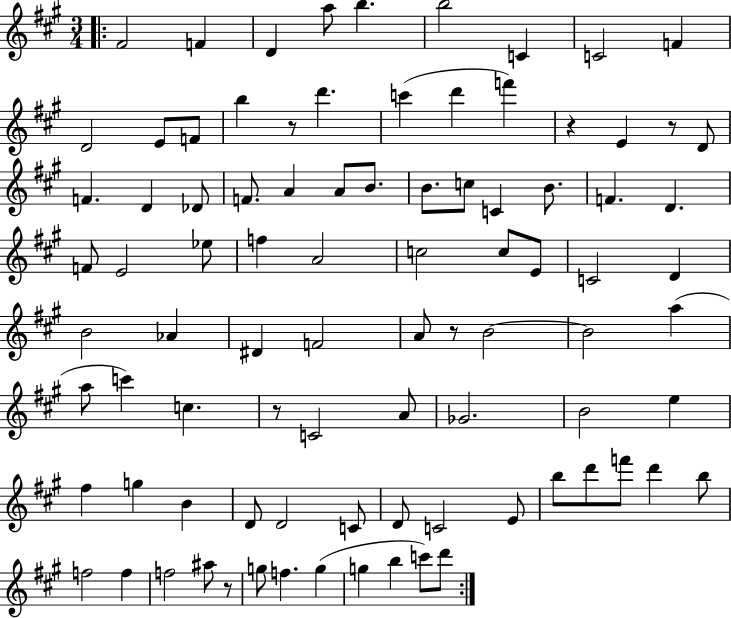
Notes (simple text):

F#4/h F4/q D4/q A5/e B5/q. B5/h C4/q C4/h F4/q D4/h E4/e F4/e B5/q R/e D6/q. C6/q D6/q F6/q R/q E4/q R/e D4/e F4/q. D4/q Db4/e F4/e. A4/q A4/e B4/e. B4/e. C5/e C4/q B4/e. F4/q. D4/q. F4/e E4/h Eb5/e F5/q A4/h C5/h C5/e E4/e C4/h D4/q B4/h Ab4/q D#4/q F4/h A4/e R/e B4/h B4/h A5/q A5/e C6/q C5/q. R/e C4/h A4/e Gb4/h. B4/h E5/q F#5/q G5/q B4/q D4/e D4/h C4/e D4/e C4/h E4/e B5/e D6/e F6/e D6/q B5/e F5/h F5/q F5/h A#5/e R/e G5/e F5/q. G5/q G5/q B5/q C6/e D6/e